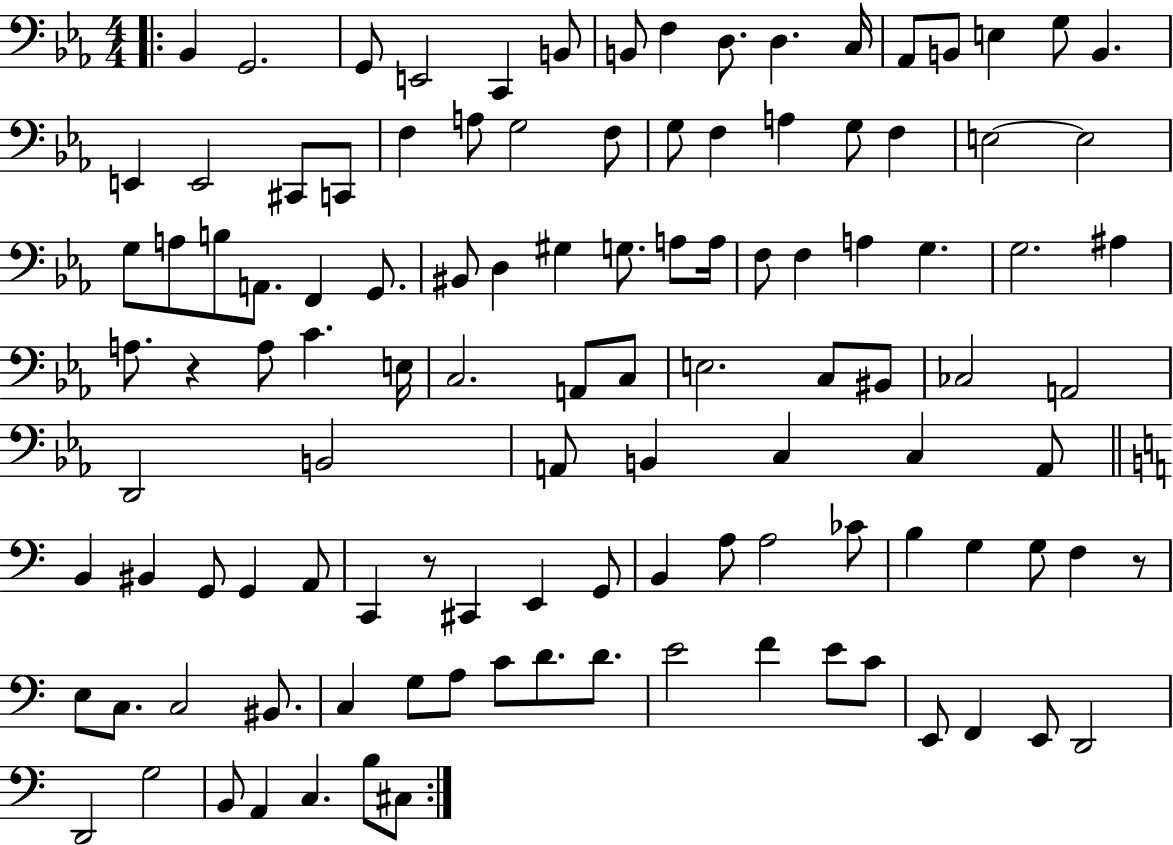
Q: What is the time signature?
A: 4/4